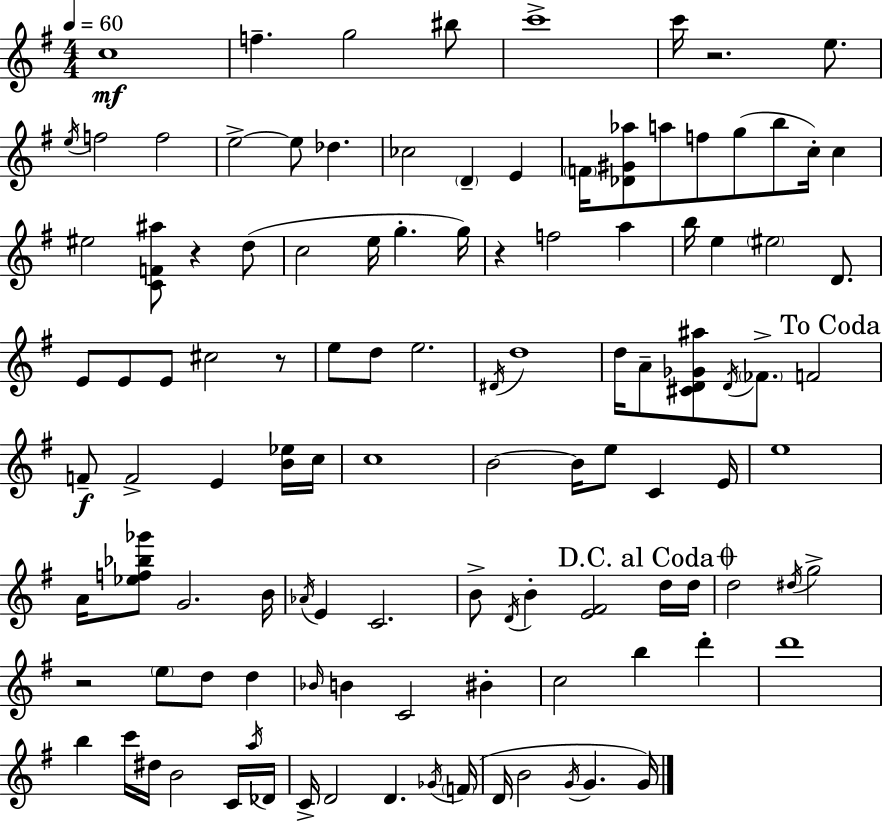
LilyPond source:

{
  \clef treble
  \numericTimeSignature
  \time 4/4
  \key g \major
  \tempo 4 = 60
  c''1\mf | f''4.-- g''2 bis''8 | c'''1-> | c'''16 r2. e''8. | \break \acciaccatura { e''16 } f''2 f''2 | e''2->~ e''8 des''4. | ces''2 \parenthesize d'4-- e'4 | \parenthesize f'16 <des' gis' aes''>8 a''8 f''8 g''8( b''8 c''16-.) c''4 | \break eis''2 <c' f' ais''>8 r4 d''8( | c''2 e''16 g''4.-. g''16) | r4 f''2 a''4 | b''16 e''4 \parenthesize eis''2 d'8. | \break e'8 e'8 e'8 cis''2 r8 | e''8 d''8 e''2. | \acciaccatura { dis'16 } d''1 | d''16 a'8-- <cis' d' ges' ais''>8 \acciaccatura { d'16 } \parenthesize fes'8.-> f'2 | \break \once \override Score.RehearsalMark.break-visibility = #begin-of-line-invisible \once \override Score.RehearsalMark.self-alignment-X = #RIGHT \mark "To Coda" f'8--\f f'2-> e'4 <b' ees''>16 c''16 | c''1 | b'2~ b'16 e''8 c'4 e'16 | e''1 | \break a'16 <ees'' f'' bes'' ges'''>8 g'2. b'16 | \acciaccatura { aes'16 } e'4 c'2. | b'8-> \acciaccatura { d'16 } b'4-. <e' fis'>2 d''16 d''16 | \once \override Score.RehearsalMark.break-visibility = #begin-of-line-invisible \once \override Score.RehearsalMark.self-alignment-X = #RIGHT \mark "D.C. al Coda" <>^\markup { \musicglyph "scripts.coda" } d''2 \acciaccatura { dis''16 } g''2-> | \break r2 \parenthesize e''8 d''8 d''4 | \grace { bes'16 } b'4 c'2 bis'4-. | c''2 b''4 d'''4-. | d'''1 | \break b''4 c'''16 dis''16 b'2 c'16 \acciaccatura { a''16 } des'16 | c'16-> d'2 d'4. \acciaccatura { ges'16 } \parenthesize f'16( | d'16 b'2 \acciaccatura { g'16 } g'4. g'16) | \bar "|."
}